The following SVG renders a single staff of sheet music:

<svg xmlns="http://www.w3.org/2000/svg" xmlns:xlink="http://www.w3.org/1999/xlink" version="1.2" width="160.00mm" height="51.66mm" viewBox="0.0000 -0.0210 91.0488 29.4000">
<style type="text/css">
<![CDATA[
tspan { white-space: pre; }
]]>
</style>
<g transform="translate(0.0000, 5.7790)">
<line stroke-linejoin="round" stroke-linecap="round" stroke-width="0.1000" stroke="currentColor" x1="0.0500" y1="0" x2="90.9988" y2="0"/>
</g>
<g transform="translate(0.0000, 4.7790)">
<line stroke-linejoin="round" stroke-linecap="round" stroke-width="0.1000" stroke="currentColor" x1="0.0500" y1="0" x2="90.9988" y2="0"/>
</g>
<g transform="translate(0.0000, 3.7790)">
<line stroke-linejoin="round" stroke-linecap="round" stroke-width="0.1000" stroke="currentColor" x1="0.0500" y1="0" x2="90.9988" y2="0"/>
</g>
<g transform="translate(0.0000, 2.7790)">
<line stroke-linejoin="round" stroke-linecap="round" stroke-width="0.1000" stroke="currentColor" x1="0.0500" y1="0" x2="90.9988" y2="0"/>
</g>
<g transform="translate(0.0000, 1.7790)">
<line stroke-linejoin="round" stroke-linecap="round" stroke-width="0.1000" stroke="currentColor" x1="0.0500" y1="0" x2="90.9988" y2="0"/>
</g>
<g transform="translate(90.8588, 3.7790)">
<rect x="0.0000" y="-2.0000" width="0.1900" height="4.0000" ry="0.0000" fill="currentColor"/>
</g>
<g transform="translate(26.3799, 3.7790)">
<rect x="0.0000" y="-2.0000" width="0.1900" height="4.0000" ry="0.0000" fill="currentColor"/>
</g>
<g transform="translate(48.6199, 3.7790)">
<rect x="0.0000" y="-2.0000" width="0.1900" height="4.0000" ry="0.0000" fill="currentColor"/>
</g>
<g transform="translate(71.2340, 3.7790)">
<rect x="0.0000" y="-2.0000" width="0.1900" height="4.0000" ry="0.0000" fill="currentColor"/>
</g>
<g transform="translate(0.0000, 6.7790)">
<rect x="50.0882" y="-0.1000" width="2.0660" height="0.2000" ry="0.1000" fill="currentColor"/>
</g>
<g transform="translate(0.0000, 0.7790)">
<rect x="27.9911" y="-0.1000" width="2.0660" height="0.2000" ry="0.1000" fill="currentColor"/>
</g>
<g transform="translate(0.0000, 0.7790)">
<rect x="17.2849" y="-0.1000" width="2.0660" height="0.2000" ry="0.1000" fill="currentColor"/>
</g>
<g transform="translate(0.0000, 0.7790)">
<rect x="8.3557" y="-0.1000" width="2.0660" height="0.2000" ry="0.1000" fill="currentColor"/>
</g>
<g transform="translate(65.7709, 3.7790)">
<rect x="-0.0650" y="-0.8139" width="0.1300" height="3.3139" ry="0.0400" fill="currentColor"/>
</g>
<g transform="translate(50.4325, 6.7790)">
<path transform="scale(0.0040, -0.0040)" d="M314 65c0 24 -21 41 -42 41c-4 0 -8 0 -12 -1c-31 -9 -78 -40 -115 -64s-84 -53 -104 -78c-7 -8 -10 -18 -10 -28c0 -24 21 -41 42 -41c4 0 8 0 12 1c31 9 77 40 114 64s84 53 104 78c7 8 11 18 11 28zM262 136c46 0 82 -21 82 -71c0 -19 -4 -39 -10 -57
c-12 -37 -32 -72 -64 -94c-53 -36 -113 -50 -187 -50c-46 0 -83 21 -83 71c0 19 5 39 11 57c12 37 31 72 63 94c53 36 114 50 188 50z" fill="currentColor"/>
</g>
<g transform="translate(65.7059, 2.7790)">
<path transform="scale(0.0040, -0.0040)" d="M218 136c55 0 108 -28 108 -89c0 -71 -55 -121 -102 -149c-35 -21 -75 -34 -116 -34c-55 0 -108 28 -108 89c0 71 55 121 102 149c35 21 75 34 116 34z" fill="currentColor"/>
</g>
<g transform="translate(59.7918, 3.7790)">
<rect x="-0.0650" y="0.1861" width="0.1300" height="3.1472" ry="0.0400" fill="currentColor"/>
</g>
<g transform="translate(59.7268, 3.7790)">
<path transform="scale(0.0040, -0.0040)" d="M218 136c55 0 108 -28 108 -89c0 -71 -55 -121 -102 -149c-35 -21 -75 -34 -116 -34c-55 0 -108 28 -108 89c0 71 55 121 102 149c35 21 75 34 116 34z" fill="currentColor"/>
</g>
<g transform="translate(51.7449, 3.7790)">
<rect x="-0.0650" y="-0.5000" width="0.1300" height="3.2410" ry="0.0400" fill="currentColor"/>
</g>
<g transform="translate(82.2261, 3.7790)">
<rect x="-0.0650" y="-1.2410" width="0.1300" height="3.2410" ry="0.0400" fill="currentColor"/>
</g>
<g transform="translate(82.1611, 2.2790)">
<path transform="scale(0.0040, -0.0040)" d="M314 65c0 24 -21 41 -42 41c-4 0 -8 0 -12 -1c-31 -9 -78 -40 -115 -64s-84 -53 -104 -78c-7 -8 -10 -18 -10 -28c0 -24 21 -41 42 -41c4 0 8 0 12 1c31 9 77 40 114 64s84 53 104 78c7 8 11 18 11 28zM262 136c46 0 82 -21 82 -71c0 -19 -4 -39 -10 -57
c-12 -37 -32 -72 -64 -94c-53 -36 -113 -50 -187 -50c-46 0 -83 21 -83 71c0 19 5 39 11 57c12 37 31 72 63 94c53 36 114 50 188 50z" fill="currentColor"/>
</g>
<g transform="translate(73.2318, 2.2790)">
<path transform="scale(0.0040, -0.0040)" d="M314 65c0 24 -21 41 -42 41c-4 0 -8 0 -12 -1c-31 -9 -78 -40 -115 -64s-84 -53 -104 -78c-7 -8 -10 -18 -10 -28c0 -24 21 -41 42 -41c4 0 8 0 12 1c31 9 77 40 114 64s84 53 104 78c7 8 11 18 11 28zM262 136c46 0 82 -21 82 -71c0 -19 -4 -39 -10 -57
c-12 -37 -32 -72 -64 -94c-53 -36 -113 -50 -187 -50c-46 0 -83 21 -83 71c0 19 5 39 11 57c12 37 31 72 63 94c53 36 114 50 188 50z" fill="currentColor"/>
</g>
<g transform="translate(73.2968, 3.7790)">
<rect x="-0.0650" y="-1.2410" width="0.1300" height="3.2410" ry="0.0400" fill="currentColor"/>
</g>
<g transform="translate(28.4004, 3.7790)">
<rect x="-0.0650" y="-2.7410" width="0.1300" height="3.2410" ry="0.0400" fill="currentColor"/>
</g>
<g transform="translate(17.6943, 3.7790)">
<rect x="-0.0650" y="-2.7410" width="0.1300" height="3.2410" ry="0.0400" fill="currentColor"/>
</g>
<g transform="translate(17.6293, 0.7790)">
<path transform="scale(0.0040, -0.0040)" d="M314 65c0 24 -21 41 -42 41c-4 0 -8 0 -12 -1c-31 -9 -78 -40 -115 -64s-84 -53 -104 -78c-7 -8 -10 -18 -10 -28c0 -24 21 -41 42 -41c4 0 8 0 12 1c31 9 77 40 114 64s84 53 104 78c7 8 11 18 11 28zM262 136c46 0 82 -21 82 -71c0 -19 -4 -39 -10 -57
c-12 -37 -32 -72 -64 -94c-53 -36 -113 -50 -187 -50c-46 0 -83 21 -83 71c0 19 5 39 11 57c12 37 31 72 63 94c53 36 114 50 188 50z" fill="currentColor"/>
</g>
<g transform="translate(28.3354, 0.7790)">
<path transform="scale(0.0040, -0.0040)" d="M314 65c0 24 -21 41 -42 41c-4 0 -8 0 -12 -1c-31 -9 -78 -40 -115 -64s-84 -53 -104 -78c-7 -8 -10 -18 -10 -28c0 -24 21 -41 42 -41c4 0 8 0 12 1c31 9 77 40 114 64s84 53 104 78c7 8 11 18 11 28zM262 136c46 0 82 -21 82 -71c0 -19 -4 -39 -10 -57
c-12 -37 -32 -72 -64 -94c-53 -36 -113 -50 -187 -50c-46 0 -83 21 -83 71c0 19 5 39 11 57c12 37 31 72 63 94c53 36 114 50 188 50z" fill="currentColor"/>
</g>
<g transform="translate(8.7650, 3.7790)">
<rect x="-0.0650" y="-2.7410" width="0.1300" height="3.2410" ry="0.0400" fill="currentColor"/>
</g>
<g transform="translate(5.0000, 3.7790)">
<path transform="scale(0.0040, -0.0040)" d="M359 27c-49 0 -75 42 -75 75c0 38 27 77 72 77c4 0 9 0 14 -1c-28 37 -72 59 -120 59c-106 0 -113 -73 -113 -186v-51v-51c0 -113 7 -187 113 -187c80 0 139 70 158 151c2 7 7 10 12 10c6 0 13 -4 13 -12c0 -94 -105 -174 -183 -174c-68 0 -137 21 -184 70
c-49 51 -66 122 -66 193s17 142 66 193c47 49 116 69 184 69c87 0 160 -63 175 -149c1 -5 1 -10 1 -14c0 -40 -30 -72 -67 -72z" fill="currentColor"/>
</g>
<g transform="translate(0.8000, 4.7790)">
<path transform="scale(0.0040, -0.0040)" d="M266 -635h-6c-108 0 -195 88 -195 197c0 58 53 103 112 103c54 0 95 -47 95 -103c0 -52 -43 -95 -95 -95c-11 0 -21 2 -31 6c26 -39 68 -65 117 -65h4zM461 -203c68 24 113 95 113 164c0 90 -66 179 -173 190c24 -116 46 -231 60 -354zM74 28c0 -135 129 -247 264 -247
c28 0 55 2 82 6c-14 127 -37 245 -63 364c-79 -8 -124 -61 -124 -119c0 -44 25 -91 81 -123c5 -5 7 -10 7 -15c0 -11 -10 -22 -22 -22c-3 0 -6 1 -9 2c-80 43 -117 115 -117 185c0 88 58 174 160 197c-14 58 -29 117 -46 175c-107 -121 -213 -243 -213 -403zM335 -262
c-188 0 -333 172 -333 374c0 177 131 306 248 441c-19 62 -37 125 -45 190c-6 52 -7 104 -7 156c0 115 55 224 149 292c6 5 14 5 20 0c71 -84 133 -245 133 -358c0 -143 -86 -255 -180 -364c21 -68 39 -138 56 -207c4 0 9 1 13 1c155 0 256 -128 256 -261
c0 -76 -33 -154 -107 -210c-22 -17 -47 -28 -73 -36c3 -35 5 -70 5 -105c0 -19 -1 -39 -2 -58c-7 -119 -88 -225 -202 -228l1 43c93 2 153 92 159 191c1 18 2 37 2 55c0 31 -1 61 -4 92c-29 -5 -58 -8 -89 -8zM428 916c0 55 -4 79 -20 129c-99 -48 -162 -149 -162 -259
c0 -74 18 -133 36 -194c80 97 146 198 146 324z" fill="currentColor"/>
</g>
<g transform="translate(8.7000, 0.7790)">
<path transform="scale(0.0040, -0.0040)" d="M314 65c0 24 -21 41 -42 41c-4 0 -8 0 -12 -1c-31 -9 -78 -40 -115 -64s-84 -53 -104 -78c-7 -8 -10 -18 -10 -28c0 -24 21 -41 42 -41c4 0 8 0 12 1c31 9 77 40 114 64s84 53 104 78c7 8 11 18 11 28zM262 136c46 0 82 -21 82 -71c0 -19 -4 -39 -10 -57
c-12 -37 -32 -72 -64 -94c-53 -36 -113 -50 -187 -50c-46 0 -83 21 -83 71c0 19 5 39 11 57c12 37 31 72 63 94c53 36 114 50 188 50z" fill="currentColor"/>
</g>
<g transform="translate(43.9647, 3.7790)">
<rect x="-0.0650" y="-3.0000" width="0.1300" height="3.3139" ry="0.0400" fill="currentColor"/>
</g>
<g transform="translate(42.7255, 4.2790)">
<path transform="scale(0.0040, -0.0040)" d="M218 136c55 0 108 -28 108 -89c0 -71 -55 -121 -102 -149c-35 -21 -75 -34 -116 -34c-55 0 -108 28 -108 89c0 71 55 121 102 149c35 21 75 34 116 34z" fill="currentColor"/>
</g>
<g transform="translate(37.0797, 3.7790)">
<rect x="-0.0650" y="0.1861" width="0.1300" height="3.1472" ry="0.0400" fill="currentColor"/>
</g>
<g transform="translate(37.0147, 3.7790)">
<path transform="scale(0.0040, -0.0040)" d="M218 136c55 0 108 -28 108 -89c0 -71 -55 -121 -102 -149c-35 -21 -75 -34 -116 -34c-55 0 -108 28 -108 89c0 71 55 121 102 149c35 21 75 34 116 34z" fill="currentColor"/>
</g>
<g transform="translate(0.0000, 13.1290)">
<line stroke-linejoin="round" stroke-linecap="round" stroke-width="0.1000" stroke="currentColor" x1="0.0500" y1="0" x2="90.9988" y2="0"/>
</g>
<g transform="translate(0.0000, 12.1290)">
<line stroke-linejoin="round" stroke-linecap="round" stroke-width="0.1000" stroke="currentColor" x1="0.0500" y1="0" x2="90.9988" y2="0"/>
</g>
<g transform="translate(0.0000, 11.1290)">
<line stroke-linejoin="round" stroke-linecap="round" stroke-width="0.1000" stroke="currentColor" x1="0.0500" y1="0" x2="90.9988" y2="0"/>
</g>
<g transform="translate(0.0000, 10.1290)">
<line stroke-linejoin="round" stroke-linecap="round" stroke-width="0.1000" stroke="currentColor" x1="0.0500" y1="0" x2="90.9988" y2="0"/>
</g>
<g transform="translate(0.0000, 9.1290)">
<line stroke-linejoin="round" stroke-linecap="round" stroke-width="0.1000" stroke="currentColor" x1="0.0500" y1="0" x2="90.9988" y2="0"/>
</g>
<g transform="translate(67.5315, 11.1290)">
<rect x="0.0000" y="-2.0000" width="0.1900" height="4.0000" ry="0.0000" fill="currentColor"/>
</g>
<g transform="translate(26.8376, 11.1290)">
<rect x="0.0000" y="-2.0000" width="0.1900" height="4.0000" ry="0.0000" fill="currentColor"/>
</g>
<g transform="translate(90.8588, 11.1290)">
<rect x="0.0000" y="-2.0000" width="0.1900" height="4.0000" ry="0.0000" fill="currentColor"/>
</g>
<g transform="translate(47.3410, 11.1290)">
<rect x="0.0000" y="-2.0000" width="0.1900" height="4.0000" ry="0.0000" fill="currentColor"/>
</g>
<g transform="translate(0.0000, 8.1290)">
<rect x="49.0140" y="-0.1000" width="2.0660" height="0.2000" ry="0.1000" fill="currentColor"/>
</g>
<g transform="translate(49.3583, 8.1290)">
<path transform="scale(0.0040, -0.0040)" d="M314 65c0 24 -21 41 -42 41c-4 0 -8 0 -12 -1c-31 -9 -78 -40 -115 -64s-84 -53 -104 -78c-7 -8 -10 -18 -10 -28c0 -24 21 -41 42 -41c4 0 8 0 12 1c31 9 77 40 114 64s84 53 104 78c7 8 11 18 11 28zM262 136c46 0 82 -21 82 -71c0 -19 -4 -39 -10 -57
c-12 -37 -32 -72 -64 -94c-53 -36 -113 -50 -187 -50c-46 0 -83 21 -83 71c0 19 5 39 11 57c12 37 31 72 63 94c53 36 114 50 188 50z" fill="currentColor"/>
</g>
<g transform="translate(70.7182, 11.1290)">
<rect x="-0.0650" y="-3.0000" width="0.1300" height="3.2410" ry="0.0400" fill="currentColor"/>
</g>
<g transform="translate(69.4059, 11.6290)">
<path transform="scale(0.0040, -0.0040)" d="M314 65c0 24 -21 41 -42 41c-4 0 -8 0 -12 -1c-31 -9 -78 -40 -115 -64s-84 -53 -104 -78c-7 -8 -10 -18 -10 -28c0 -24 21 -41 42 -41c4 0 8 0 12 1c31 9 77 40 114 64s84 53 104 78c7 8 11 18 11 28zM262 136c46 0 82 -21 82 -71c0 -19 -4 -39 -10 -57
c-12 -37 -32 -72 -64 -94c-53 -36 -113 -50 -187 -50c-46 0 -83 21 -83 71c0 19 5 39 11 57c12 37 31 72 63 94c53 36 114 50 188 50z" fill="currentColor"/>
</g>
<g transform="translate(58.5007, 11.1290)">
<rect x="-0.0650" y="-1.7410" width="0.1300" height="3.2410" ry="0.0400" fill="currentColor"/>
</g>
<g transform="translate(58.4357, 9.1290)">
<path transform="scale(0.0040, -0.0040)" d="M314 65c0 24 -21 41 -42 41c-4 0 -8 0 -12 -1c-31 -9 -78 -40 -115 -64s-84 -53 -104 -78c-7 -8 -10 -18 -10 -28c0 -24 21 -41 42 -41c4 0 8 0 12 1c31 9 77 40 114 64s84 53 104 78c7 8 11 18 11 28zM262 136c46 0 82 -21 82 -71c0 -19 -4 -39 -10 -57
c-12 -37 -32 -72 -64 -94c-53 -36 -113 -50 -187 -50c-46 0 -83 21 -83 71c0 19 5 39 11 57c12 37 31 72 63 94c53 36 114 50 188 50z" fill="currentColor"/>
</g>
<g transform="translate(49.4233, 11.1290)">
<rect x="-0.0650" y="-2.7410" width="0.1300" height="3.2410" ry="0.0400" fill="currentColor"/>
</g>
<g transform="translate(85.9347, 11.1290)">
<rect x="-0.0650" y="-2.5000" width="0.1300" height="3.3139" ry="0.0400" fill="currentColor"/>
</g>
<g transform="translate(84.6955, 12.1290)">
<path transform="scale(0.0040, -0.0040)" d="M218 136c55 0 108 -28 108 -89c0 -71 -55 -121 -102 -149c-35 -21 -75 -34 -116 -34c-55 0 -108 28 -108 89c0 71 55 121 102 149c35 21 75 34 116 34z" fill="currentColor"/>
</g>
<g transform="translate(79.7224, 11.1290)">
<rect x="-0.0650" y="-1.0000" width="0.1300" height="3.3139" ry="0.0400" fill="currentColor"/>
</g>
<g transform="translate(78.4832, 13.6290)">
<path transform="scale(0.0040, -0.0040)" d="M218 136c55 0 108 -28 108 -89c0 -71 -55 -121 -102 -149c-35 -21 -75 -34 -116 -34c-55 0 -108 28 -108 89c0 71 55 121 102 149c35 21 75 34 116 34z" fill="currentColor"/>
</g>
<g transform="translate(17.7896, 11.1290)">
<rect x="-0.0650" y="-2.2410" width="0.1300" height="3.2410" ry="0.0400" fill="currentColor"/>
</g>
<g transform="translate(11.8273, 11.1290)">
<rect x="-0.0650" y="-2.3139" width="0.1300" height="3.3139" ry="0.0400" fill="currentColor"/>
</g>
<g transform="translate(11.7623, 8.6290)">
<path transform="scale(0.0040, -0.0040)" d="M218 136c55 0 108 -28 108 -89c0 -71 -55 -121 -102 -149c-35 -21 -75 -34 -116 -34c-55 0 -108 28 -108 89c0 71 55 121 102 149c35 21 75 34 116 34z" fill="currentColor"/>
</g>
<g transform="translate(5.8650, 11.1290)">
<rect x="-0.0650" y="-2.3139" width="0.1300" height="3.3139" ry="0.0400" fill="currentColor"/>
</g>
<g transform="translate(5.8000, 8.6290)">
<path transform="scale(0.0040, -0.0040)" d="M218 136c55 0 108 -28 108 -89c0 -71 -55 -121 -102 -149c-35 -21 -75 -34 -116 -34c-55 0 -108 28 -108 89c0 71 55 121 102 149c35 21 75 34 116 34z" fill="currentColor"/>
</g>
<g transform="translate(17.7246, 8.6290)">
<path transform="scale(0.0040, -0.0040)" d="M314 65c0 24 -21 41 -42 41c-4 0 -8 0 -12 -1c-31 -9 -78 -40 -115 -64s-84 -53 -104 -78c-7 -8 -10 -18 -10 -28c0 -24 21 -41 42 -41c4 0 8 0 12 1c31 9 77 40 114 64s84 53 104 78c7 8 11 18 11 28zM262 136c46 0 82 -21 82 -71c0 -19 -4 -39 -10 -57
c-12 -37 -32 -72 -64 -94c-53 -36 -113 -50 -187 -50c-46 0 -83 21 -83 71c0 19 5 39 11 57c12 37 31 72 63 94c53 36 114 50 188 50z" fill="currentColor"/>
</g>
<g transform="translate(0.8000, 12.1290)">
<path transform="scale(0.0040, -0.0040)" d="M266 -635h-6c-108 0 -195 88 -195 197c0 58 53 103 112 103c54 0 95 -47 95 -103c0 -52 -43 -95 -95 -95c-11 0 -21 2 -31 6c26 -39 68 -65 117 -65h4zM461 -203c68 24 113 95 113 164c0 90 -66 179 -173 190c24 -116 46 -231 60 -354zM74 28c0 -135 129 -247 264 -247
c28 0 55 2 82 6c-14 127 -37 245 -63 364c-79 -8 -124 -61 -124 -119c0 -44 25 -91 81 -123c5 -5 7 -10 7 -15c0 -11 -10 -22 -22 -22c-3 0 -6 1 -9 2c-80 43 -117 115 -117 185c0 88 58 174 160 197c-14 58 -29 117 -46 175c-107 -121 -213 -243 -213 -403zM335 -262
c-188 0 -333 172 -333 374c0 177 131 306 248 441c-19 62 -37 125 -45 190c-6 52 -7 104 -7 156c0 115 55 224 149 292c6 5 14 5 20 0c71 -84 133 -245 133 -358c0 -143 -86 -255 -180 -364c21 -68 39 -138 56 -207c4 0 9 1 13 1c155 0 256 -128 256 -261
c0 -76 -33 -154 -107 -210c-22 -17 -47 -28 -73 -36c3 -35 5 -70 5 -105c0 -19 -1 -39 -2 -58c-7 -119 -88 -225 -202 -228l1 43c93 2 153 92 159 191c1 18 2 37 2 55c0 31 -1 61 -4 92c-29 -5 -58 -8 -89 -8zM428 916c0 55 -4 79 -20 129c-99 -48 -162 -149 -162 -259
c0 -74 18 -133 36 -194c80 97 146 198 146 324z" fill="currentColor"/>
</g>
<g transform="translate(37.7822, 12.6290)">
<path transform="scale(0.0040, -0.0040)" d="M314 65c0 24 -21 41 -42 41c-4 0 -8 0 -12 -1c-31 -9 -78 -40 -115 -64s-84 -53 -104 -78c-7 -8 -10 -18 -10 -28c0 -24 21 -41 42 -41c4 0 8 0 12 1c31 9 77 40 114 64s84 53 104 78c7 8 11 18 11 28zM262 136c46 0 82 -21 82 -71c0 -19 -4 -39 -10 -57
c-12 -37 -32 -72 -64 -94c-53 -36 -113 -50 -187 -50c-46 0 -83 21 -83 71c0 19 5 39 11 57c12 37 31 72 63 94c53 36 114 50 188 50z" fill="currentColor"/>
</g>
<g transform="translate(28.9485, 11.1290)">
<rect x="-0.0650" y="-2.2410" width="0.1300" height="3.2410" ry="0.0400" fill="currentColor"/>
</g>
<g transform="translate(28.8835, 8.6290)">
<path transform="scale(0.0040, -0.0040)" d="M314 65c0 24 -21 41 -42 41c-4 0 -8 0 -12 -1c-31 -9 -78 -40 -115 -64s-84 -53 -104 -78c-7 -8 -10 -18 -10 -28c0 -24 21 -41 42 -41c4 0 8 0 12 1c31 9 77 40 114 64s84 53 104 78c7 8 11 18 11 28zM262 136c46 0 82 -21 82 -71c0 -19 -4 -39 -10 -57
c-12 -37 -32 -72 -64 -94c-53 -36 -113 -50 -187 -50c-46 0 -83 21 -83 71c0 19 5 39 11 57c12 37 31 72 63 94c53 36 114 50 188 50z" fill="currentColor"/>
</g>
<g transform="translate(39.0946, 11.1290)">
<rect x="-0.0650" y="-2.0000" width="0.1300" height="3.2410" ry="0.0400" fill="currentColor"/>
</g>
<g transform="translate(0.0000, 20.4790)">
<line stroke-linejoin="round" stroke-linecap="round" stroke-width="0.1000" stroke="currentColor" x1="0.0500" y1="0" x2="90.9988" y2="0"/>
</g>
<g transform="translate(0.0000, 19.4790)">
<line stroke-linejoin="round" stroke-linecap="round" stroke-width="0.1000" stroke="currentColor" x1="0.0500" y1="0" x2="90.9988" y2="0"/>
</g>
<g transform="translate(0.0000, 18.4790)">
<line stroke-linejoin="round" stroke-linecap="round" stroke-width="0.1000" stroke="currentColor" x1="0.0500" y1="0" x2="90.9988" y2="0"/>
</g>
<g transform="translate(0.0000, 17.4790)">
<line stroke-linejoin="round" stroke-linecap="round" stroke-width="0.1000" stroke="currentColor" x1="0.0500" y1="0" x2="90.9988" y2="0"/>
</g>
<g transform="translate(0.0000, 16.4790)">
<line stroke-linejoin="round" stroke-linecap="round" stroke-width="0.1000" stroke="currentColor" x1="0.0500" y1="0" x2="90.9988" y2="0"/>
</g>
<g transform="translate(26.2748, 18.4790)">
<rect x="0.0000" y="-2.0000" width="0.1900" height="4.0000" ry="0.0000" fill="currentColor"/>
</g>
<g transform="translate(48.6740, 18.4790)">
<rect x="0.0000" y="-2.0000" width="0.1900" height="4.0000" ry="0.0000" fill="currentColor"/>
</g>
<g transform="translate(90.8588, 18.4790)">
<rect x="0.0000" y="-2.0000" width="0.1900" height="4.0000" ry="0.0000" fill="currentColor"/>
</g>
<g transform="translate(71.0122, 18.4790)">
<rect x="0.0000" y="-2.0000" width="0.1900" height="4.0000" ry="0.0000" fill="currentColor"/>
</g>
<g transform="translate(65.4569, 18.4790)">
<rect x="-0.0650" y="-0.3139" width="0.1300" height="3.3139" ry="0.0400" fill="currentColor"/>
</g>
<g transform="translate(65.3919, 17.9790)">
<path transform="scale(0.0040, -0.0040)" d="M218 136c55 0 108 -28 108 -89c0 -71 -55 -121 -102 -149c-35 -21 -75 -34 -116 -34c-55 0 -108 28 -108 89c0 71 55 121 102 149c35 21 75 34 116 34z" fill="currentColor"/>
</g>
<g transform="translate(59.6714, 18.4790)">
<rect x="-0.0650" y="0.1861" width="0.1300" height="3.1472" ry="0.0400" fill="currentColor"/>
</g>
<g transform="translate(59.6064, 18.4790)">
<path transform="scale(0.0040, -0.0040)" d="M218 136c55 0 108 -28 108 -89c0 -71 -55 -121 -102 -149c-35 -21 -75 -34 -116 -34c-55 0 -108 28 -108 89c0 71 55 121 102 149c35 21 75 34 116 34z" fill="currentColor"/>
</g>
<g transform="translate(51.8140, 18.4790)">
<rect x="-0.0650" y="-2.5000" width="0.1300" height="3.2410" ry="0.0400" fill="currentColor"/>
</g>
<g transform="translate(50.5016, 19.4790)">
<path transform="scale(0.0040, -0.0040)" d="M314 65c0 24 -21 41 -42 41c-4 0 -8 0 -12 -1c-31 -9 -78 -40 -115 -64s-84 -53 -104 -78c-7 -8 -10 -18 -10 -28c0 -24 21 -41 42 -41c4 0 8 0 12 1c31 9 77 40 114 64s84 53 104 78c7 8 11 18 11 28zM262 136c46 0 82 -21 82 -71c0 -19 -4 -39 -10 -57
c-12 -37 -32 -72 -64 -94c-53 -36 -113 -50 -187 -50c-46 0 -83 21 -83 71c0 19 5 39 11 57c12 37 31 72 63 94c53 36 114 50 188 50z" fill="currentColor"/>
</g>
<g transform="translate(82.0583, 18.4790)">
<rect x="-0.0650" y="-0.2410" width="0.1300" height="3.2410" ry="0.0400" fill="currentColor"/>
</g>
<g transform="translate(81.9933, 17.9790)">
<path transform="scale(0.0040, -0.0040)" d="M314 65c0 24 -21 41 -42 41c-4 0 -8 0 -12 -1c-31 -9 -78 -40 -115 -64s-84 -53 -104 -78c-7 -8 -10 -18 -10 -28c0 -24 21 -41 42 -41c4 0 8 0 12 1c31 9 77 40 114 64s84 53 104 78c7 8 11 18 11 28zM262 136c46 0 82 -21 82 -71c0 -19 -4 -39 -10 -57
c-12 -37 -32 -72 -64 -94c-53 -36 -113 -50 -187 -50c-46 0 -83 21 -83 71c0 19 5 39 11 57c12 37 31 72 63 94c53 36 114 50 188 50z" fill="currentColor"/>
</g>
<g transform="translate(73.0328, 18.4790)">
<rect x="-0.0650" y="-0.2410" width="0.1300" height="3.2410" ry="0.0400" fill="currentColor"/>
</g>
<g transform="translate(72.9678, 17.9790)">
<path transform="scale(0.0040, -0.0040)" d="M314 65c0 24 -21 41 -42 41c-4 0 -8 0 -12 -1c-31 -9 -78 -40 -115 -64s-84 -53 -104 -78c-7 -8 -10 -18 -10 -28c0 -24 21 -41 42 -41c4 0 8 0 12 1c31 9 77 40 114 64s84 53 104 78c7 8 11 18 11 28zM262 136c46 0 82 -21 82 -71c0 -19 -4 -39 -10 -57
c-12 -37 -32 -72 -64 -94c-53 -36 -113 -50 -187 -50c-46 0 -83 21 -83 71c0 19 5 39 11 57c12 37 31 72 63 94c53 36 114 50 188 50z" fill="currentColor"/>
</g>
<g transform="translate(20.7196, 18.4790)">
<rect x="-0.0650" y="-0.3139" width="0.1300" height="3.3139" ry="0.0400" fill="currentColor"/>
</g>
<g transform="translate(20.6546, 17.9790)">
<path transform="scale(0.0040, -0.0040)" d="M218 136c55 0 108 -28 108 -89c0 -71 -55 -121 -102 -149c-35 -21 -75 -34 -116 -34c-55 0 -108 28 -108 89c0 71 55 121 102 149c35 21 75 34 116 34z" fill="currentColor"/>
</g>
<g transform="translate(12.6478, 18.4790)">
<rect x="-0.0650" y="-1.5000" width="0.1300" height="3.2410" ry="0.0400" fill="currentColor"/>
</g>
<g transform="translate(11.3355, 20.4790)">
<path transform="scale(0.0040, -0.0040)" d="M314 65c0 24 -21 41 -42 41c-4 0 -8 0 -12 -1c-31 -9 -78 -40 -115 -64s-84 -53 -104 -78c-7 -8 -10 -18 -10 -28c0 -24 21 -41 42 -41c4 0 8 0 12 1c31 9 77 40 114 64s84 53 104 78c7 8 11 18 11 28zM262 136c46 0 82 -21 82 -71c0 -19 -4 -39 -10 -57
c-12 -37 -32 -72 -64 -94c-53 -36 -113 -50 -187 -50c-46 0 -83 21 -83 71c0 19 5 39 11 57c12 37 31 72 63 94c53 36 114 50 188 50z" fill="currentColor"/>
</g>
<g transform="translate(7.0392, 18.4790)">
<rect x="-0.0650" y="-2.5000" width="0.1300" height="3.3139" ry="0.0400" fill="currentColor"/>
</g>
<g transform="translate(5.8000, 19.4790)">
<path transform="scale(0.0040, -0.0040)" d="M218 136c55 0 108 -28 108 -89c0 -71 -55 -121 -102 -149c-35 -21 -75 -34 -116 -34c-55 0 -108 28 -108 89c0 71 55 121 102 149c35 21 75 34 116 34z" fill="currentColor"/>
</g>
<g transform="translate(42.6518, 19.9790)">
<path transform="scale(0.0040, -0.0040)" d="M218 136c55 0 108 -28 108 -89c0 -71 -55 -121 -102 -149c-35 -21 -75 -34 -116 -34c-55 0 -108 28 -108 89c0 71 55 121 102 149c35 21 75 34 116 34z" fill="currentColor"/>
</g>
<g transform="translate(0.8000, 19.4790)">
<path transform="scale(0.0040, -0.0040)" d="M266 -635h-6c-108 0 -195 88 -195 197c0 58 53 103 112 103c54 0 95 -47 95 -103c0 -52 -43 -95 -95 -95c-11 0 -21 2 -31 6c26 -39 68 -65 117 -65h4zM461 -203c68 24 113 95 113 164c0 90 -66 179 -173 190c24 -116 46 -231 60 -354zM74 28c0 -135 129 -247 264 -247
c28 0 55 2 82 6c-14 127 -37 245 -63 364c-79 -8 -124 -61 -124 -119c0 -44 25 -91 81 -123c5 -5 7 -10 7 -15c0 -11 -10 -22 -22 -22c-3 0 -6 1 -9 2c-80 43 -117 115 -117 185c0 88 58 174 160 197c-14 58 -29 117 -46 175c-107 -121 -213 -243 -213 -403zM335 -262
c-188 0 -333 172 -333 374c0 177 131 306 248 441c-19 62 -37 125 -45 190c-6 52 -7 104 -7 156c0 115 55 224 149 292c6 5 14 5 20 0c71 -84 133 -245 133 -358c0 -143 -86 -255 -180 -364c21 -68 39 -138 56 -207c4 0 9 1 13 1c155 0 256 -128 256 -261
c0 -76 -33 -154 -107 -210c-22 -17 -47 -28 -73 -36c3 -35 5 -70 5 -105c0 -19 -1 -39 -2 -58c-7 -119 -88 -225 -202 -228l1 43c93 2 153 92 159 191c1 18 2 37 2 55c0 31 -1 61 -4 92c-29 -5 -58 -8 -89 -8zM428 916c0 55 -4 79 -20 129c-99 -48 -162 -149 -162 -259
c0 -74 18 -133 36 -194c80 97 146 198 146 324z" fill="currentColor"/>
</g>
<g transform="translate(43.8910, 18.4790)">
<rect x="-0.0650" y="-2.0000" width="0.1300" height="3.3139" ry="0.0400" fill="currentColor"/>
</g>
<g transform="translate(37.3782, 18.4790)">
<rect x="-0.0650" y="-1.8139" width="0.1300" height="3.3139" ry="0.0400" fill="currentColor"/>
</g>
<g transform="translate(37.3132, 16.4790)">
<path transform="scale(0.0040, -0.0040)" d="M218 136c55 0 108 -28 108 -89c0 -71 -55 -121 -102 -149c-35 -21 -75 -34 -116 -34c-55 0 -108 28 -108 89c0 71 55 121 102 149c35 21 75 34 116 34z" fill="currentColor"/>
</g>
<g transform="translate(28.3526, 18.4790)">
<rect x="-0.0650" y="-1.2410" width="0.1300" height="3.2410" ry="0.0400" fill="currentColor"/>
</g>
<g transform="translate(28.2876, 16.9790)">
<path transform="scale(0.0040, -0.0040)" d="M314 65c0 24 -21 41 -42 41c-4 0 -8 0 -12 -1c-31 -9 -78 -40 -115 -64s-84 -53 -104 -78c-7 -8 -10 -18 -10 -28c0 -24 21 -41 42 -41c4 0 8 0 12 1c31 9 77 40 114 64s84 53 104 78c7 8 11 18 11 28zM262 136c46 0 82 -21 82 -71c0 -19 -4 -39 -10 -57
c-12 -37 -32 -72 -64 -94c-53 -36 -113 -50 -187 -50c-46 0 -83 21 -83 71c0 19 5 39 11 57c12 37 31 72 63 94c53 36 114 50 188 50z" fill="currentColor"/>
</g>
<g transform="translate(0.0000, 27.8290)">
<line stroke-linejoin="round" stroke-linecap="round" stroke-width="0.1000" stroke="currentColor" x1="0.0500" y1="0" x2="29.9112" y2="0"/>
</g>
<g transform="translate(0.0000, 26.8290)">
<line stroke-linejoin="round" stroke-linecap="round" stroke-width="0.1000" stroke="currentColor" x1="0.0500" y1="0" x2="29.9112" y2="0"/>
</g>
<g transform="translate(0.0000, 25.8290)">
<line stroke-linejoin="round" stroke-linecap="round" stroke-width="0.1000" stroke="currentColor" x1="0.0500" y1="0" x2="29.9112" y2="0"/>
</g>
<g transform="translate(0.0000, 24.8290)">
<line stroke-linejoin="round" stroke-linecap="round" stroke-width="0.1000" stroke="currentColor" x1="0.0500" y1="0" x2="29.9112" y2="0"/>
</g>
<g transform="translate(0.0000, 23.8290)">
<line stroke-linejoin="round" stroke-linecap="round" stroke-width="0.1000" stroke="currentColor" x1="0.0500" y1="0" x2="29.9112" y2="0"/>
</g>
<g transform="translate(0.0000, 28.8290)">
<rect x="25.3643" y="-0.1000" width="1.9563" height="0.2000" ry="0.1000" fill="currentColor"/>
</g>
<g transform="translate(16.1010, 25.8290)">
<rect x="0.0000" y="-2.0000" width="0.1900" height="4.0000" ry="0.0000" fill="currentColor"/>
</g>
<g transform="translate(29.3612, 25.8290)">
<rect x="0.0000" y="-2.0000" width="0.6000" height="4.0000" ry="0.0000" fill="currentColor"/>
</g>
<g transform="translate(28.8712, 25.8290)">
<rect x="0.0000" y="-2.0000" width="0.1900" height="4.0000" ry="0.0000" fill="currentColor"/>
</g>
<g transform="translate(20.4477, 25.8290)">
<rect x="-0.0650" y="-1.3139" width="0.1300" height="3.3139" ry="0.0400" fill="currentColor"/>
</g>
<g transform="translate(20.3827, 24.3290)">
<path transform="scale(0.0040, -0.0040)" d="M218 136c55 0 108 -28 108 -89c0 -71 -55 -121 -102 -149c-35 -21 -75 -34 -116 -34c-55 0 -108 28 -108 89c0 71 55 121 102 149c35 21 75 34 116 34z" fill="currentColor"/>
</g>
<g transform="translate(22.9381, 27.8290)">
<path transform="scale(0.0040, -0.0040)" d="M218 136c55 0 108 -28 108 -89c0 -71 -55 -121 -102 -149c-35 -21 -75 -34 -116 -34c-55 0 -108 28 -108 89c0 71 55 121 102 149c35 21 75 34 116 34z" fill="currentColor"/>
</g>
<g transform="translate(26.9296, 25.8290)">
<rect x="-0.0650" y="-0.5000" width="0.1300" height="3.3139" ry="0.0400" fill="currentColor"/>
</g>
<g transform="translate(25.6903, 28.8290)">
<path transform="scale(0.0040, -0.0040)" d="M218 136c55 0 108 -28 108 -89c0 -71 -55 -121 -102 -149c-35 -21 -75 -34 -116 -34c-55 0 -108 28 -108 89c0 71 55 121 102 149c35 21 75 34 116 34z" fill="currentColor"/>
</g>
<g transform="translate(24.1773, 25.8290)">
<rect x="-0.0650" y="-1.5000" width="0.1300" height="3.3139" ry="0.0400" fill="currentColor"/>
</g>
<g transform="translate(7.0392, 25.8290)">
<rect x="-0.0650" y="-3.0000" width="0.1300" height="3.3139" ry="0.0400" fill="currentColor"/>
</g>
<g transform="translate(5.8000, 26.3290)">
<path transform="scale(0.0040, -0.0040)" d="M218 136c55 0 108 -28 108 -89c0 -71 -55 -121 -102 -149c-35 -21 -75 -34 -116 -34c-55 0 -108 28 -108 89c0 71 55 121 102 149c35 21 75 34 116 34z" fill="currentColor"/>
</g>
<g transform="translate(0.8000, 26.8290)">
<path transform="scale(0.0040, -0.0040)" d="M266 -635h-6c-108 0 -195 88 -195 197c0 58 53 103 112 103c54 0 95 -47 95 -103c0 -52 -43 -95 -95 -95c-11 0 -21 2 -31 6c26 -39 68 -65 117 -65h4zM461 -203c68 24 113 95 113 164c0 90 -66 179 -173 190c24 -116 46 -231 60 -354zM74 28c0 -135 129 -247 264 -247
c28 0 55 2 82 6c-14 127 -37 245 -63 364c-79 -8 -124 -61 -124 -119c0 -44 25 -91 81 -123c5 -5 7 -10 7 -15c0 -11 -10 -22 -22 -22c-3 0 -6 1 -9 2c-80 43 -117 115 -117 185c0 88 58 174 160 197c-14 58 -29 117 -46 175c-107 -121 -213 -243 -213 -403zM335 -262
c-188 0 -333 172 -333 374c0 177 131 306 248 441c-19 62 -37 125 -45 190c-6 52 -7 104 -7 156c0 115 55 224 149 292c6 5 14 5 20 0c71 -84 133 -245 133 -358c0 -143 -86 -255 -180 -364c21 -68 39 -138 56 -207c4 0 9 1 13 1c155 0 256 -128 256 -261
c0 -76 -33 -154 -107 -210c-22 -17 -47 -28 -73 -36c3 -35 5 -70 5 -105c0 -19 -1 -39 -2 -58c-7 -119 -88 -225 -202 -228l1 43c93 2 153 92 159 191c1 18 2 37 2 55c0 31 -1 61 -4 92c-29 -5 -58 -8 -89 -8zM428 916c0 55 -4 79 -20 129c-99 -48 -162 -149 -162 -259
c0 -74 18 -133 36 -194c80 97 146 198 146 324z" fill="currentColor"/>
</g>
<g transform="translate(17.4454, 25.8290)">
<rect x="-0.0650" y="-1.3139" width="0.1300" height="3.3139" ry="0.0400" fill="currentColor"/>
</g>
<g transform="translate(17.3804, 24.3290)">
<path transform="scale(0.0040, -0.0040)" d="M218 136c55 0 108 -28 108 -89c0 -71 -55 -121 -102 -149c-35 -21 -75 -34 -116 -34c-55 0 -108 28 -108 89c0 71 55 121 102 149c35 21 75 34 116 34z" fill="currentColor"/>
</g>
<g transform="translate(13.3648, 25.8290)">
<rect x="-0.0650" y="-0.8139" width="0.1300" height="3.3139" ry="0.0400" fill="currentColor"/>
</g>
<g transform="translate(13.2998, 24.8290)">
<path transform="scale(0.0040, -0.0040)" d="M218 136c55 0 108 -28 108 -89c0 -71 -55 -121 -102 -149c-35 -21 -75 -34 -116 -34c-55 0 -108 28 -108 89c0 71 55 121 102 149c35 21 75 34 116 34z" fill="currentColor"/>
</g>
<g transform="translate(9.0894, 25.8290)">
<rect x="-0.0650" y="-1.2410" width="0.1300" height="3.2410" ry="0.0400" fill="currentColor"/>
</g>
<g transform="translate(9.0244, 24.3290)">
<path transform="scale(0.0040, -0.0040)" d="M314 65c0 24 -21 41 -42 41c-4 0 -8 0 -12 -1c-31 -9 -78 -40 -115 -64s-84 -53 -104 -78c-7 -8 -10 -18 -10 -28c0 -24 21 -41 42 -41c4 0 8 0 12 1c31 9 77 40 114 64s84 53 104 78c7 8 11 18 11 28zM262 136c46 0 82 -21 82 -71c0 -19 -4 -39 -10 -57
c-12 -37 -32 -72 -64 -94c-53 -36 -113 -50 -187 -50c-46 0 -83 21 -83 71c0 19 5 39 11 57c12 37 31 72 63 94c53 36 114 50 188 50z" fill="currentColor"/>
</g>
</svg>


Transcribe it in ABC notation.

X:1
T:
M:C
L:1/8
K:C
a4 a4 | a4 B2 A2 | C4 B2 d2 | e4 e4 |
g2 g2 g4 | g4 F4 | a4 f4 | A4 D2 G2 |
G2 E4 c2 | e4 f2 F2 | G4 B2 c2 | c4 c4 |
A2 e4 d2 | e2 e2 E2 C2 |]